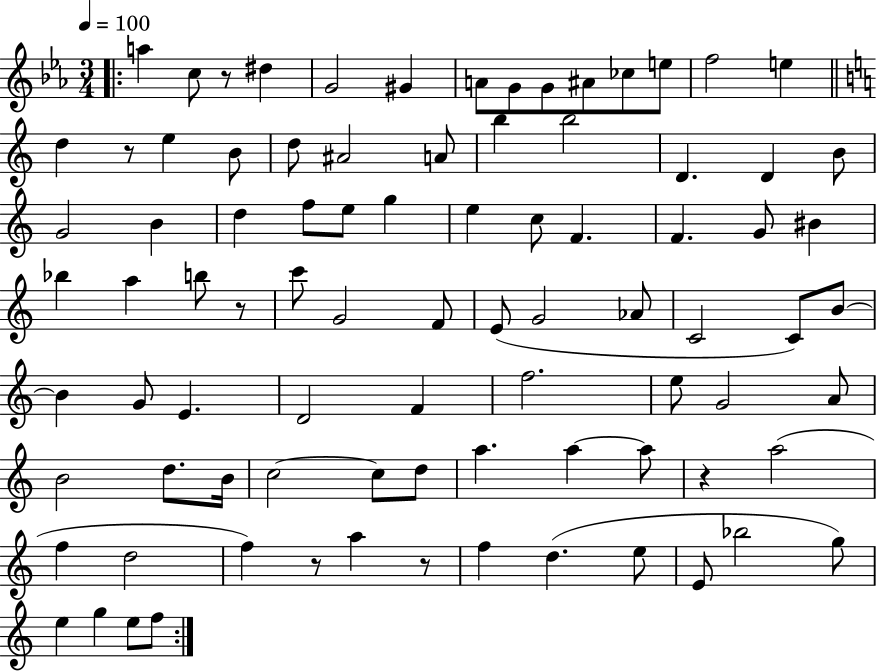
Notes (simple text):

A5/q C5/e R/e D#5/q G4/h G#4/q A4/e G4/e G4/e A#4/e Cb5/e E5/e F5/h E5/q D5/q R/e E5/q B4/e D5/e A#4/h A4/e B5/q B5/h D4/q. D4/q B4/e G4/h B4/q D5/q F5/e E5/e G5/q E5/q C5/e F4/q. F4/q. G4/e B#4/q Bb5/q A5/q B5/e R/e C6/e G4/h F4/e E4/e G4/h Ab4/e C4/h C4/e B4/e B4/q G4/e E4/q. D4/h F4/q F5/h. E5/e G4/h A4/e B4/h D5/e. B4/s C5/h C5/e D5/e A5/q. A5/q A5/e R/q A5/h F5/q D5/h F5/q R/e A5/q R/e F5/q D5/q. E5/e E4/e Bb5/h G5/e E5/q G5/q E5/e F5/e